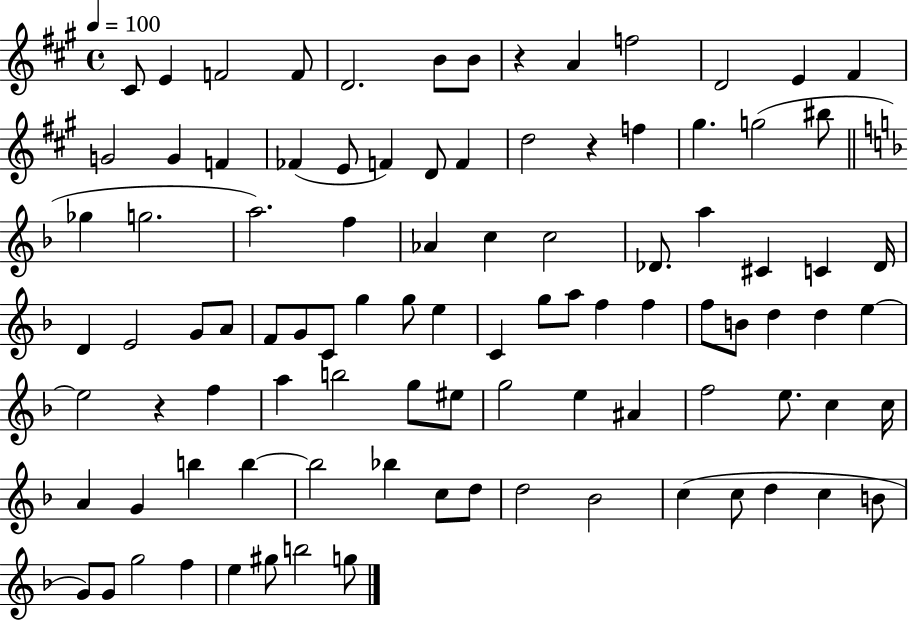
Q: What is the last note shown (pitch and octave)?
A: G5